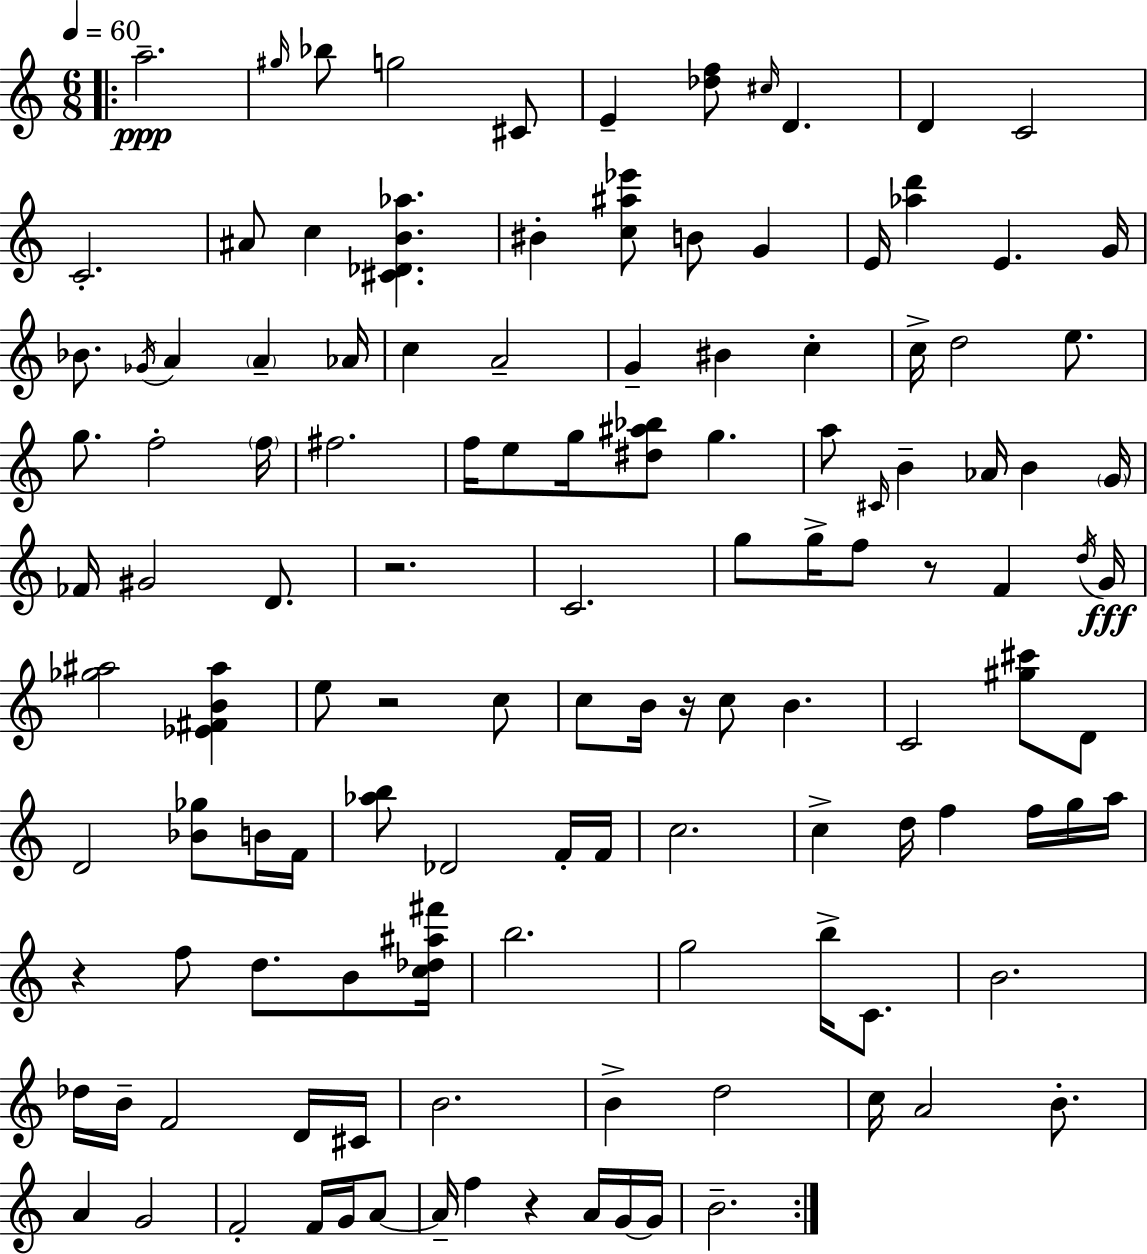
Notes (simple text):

A5/h. {G#5/s} Bb5/e G5/h C#4/e E4/q [Db5,F5]/e {C#5/s} D4/q. D4/q C4/h C4/h. A#4/e C5/q [C#4,Db4,B4,Ab5]/q. B#4/q [C5,A#5,Eb6]/e B4/e G4/q E4/s [Ab5,D6]/q E4/q. G4/s Bb4/e. {Gb4/s} A4/q A4/q Ab4/s C5/q A4/h G4/q B#4/q C5/q C5/s D5/h E5/e. G5/e. F5/h F5/s F#5/h. F5/s E5/e G5/s [D#5,A#5,Bb5]/e G5/q. A5/e {C#4/s} B4/q Ab4/s B4/q G4/s Fb4/s G#4/h D4/e. R/h. C4/h. G5/e G5/s F5/e R/e F4/q {D5/s} G4/s [Gb5,A#5]/h [Eb4,F#4,B4,A#5]/q E5/e R/h C5/e C5/e B4/s R/s C5/e B4/q. C4/h [G#5,C#6]/e D4/e D4/h [Bb4,Gb5]/e B4/s F4/s [Ab5,B5]/e Db4/h F4/s F4/s C5/h. C5/q D5/s F5/q F5/s G5/s A5/s R/q F5/e D5/e. B4/e [C5,Db5,A#5,F#6]/s B5/h. G5/h B5/s C4/e. B4/h. Db5/s B4/s F4/h D4/s C#4/s B4/h. B4/q D5/h C5/s A4/h B4/e. A4/q G4/h F4/h F4/s G4/s A4/e A4/s F5/q R/q A4/s G4/s G4/s B4/h.